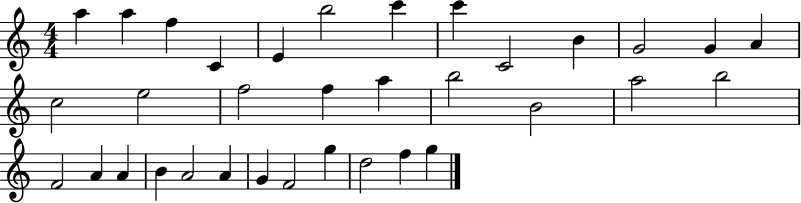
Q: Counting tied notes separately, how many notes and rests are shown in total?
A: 34